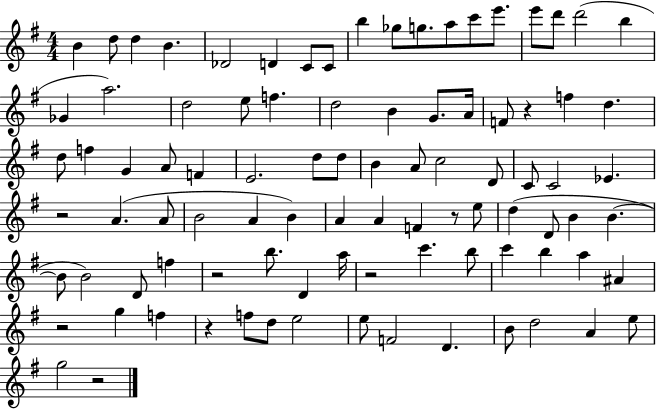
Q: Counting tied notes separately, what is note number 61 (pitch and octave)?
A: D4